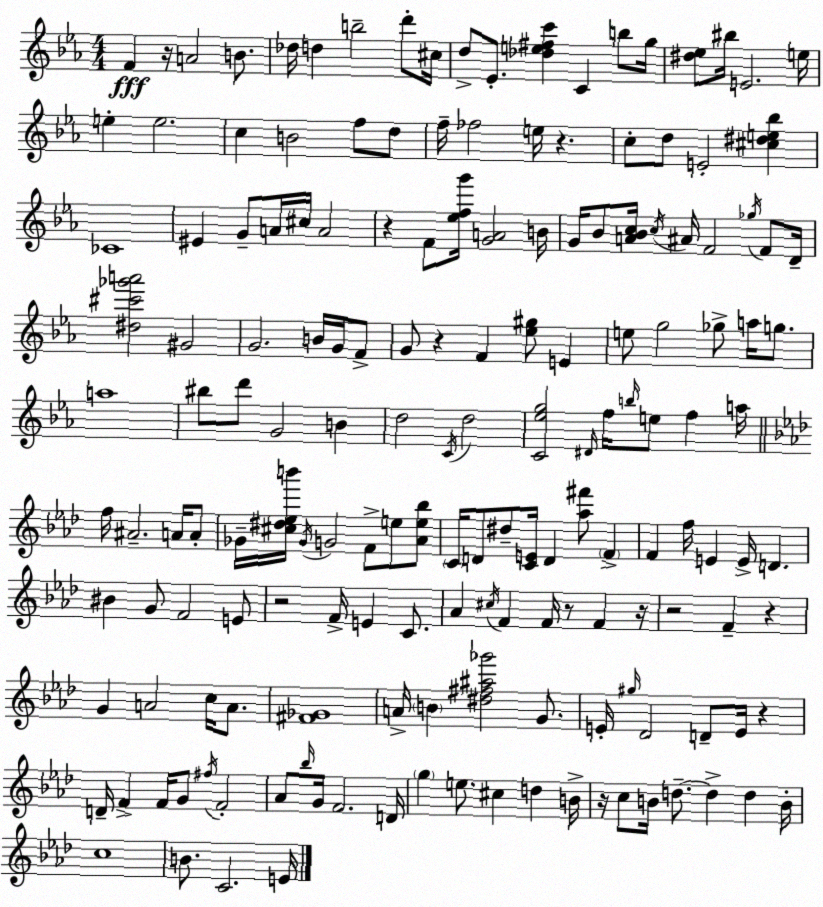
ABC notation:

X:1
T:
M:4/4
L:1/8
K:Eb
!fff!F2 z/2 =A4 =B3/2 | _d/2 =d2 !tenuto!=b4 .=d' ^c/2 | !accent!d .E3/2 [_d=e^fc']2 C2 =b g/2 | [^de] ^b/2 =E6 =e/2 |
.=e2 =e6 | c2 =B4 f d | !tenuto!f/2 _f4 =e/2 z3 | .c d .=E4 [^c^d=eb]2 |
_C8 | ^E2 !tenuto!G =A/2 ^c/2 =A4 | z2 F [efg']/2 [G=A]4 =B/2 | G/2 B [=ABc]/2 {/c/2} ^A/2 F4 {/_g/2} F !tenuto!D/2 |
[^d^c'_g'=a']4 ^G4 | G6 =B/2 G/2 !accent!F | G z2 F2 [e^g] =E2 | =e g4 !accent!_g =a/2 =g3/2 |
=a8 | ^b d' G4 =B2 | d4 {/C/2} d4 | [Ceg]4 {^D/2} f/2 {=b/2} =e f2 =a/2 ||
K:Ab
f/2 !tenuto!^A6 =A/2 .=A | !tenuto!_G/2 [^c^de=b']/2 {/_G/2} =G4 !accent!F =e [A=e_b] | C/2 =D !tenuto!^d [C=E]/2 =D2 [a^f'] !accent!=F2 | F2 f/2 =E2 !accent!=E/2 =D3 |
^B2 G F4 =E | z4 !accent!F/2 =E2 C3/2 | A2 {/^c/2} F2 F/2 z F2 z/2 | z4 !tenuto!F2 z2 |
G2 =A4 c/2 =A3/2 | [^F_G]8 | !accent!=A/2 =B2 [^d^f^a_g']4 =G3/2 | .=E/2 {^g/2} D4 !tenuto!=D =E/2 z2 |
!tenuto!=D/2 !accent!F2 F/2 G {/^f/2} .=F4 | A {b/2} G/2 F6 =D/2 | g2 =e3/2 ^c2 =d2 !accent!=B/2 | z/2 c =B/2 !tenuto!=d3/2- !accent!=d2 =d2 .=B/2 |
c8 | =B3/2 C6 =E/2 |]